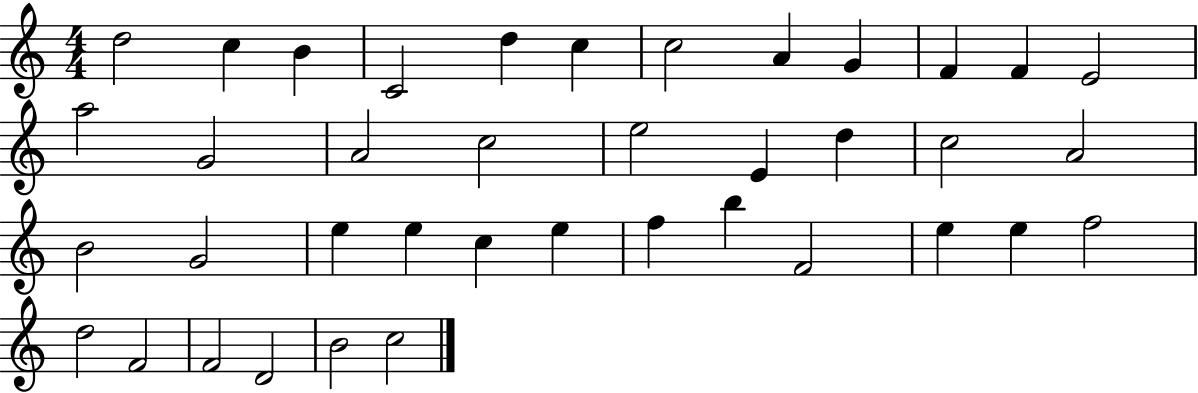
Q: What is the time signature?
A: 4/4